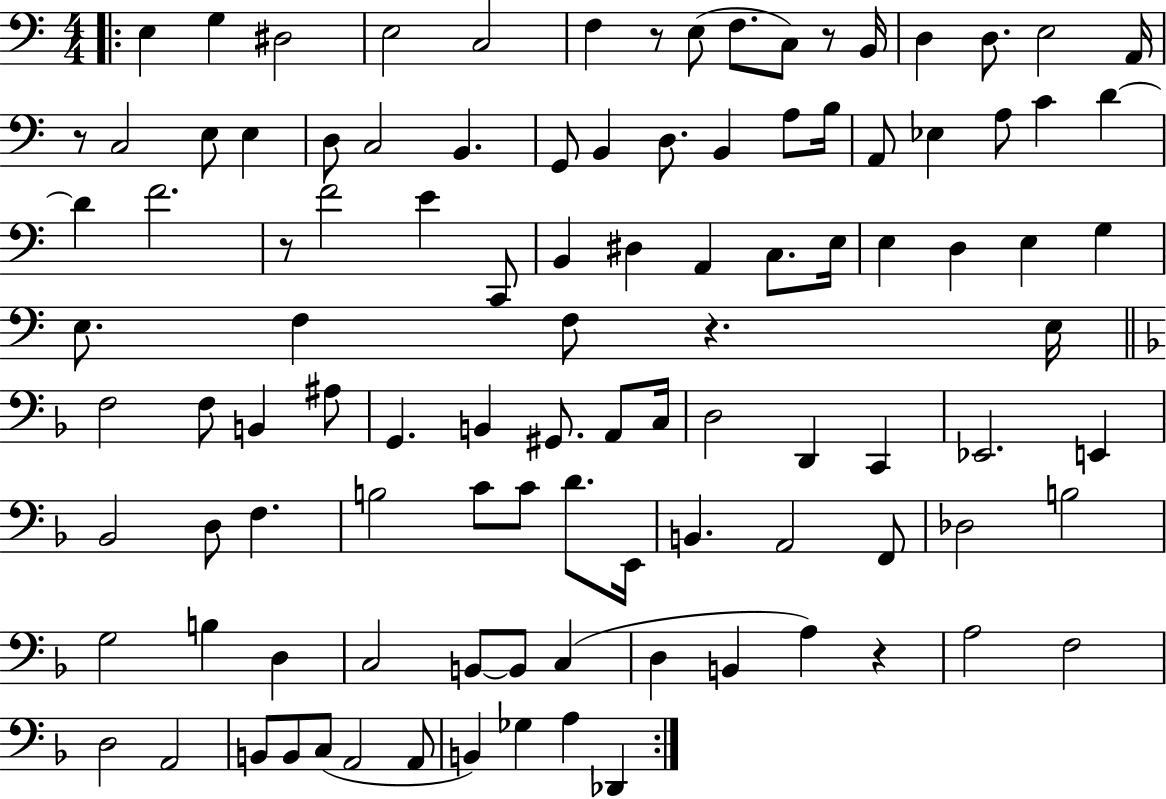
X:1
T:
M:4/4
L:1/8
K:C clef=bass
|: E,2 G,2 ^D,4 | E,4 C,4 | F,2 z (E, F,3/2 C,) z B,,/2 | D,2 D,3/2 E,4 A,,/2 |
z C,4 E, E,2 | D, C,4 B,,3 | G,, B,,2 D,3/2 B,,2 A, B,/2 | A,, _E,2 A, C2 D2- |
D2 F6 | z F4 E2 C,, | B,,2 ^D,2 A,,2 C,3/2 E,/2 | E,2 D,2 E,2 G,2 |
E,3/2 F,2 F, z3 E,/2 ||
K:F clef=bass
F,4 F, =B,,2 ^A, | G,,3 =B,,2 ^G,,3/2 A,, C,/2 | D,4 D,,2 C,,2 | _E,,6 =E,,2 |
B,,4 D, F,3 | =B,4 C C D3/2 E,,/2 | =B,,3 A,,4 F,, | _D,4 =B,4 |
G,4 =B,2 D,2 | C,4 =B,,- =B,, (C,2 | D,2 =B,,2 A,2) z2 | A,4 F,4 |
D,4 A,,4 | =B,, =B,, (C, A,,4 A,, | =B,,2) _G,2 A,2 _D,,2 :|